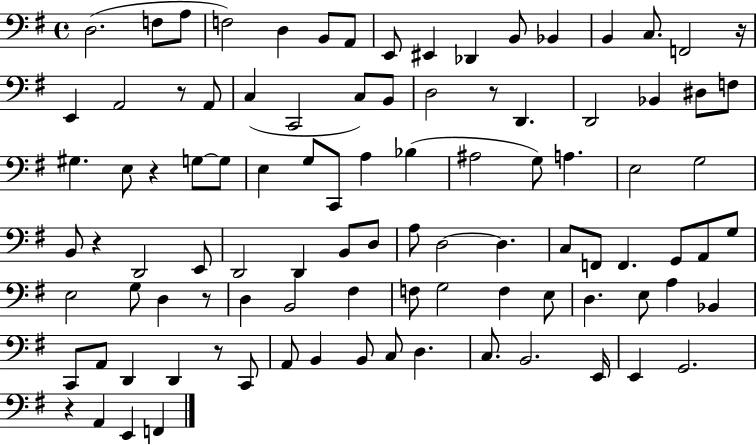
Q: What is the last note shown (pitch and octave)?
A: F2